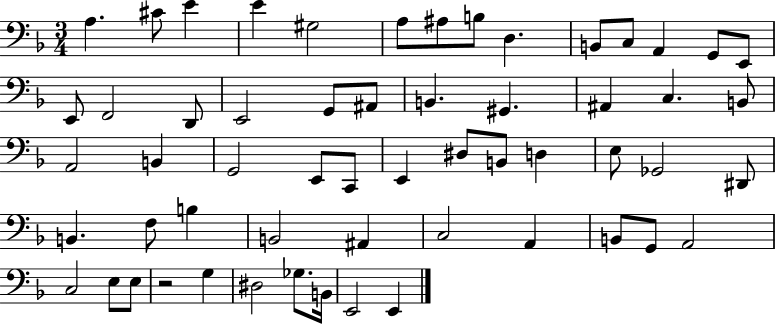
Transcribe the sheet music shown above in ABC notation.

X:1
T:
M:3/4
L:1/8
K:F clef=bass
A,3 ^C E2 | E2 ^G,4 | A, ^A, =B, D,3 | =B,, C, A,,2 G,, E,, |
E,, F,,4 D,, | E,,4 G,, ^A,, | =B,,3 ^G,,3 | ^A,,2 C,3 =B,, |
A,,4 =B,,2 | G,,4 E,, C,, | E,,2 ^D, =B,, =D,2 | E, _G,,4 ^D,, |
=B,,3 F, =B,2 | =B,,4 ^A,,2 | C,4 A,,2 | =B,, G,, A,,4 |
C,4 E, E, | z4 G,2 | ^D,4 _G,3/2 =B,,/2 | E,,4 E,,2 |]